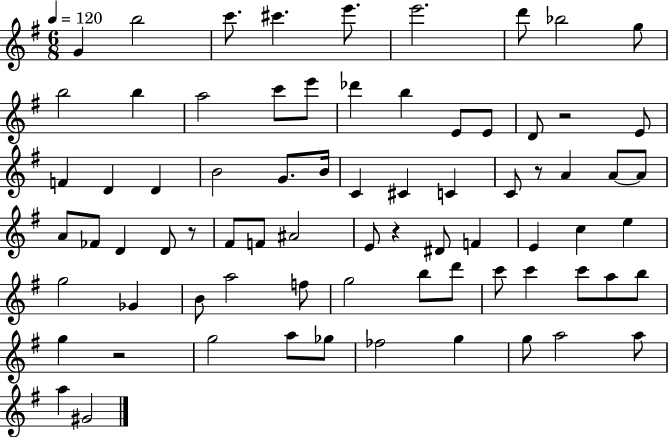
X:1
T:
M:6/8
L:1/8
Q:1/4=120
K:G
G2 b4 | c'3/2 ^c'3 e'3/2 | e'6 | d' _b4 g |
b4 b2 | a4 c' e' | _d'2 b2 E E | D z4 E |
=F2 D2 D2 | B4 G3/2 B/2 | C2 ^C2 =C2 | C z A2 A- A |
A _F D2 D z | F =F ^A4 | E z2 ^D =F2 | E2 c2 e2 |
g4 _G2 | B a4 =f | g4 b d' | c' c'2 c' a b |
g2 z4 | g4 a _g | _f4 g2 | g a4 a |
a2 ^G4 |]